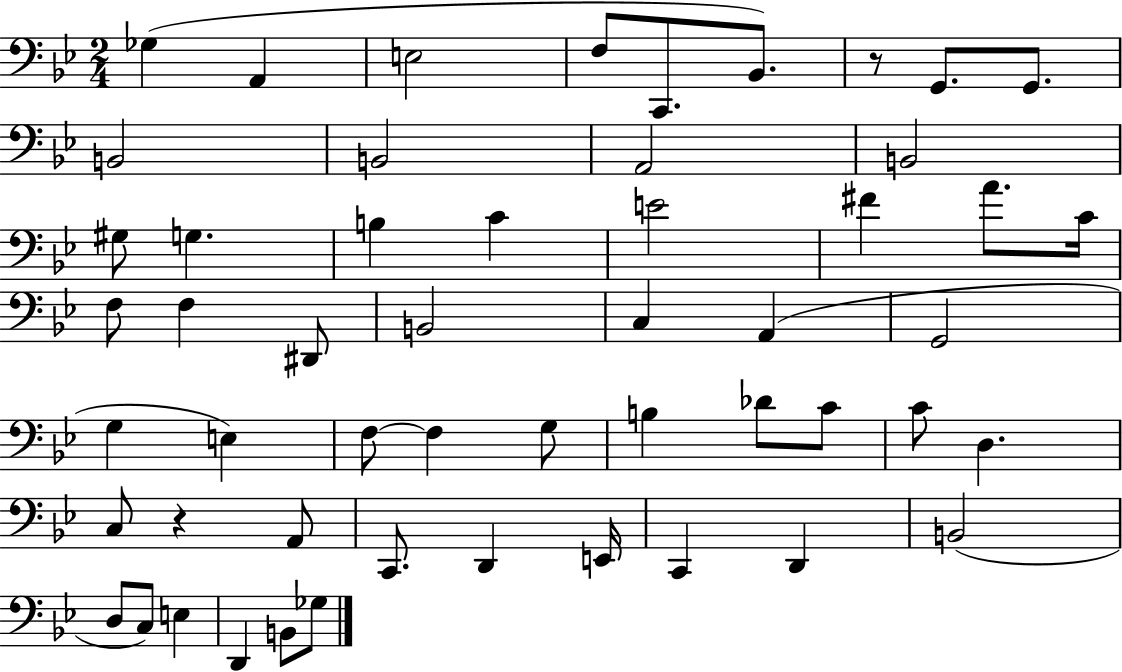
X:1
T:
M:2/4
L:1/8
K:Bb clef=bass
(_G,2 A,,2 | =E,4 | F, C,,3/2 B,,3/2) | z G,,3/2 G,,3/2 |
=B,,4 | =B,,4 | A,,4 | =B,,4 |
^G, =G,3 | =B,2 C2 | =E4 | ^F2 A3/2 C/2 |
F, F,2 ^D,, | =B,,4 | C,2 (A,,2 | G,,4 |
G,2 =E,2) | F,- F,2 G, | =B,2 _D C | C D,3 |
C, z2 A,, | C,,3/2 D,,2 =E,,/2 | C,,2 D,,2 | (=B,,4 |
D, C,) =E,2 | D,,2 =B,, _G, |]